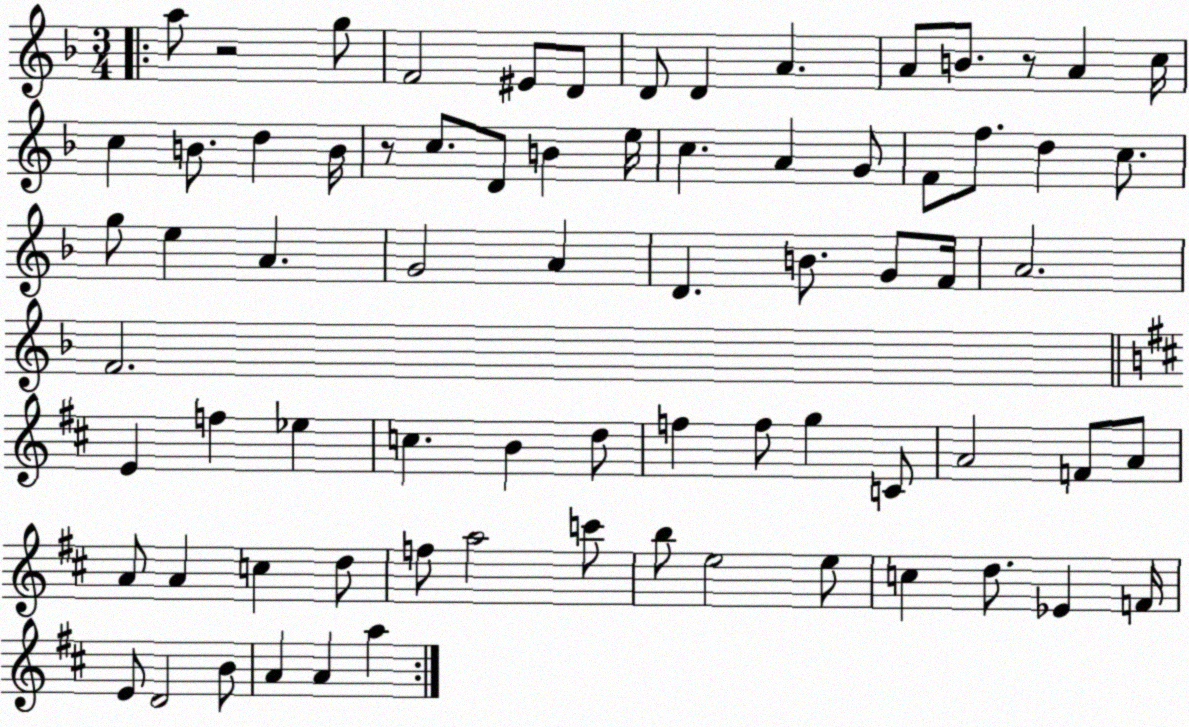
X:1
T:
M:3/4
L:1/8
K:F
|: a z4 g | F4 ^E D | D D2 A3 | A =B3/2 z A2 c/2 |
c2 =B3/2 d2 =B/2 | z c3/2 D =B2 e/2 | c3 A2 G | F f3/2 d2 c3/2 |
g e2 A3 | G4 A2 | D3 =B3/2 G F/2 | A6 |
F6 ||
K:Bm
E2 =f2 _e2 | =c3 B2 d | =f2 =f g2 =C | A4 =F A |
A A2 =c2 d | =f a4 =c' | b e4 e | =c2 d3/2 _E2 =F/2 |
E D4 B | A2 A2 a2 :|